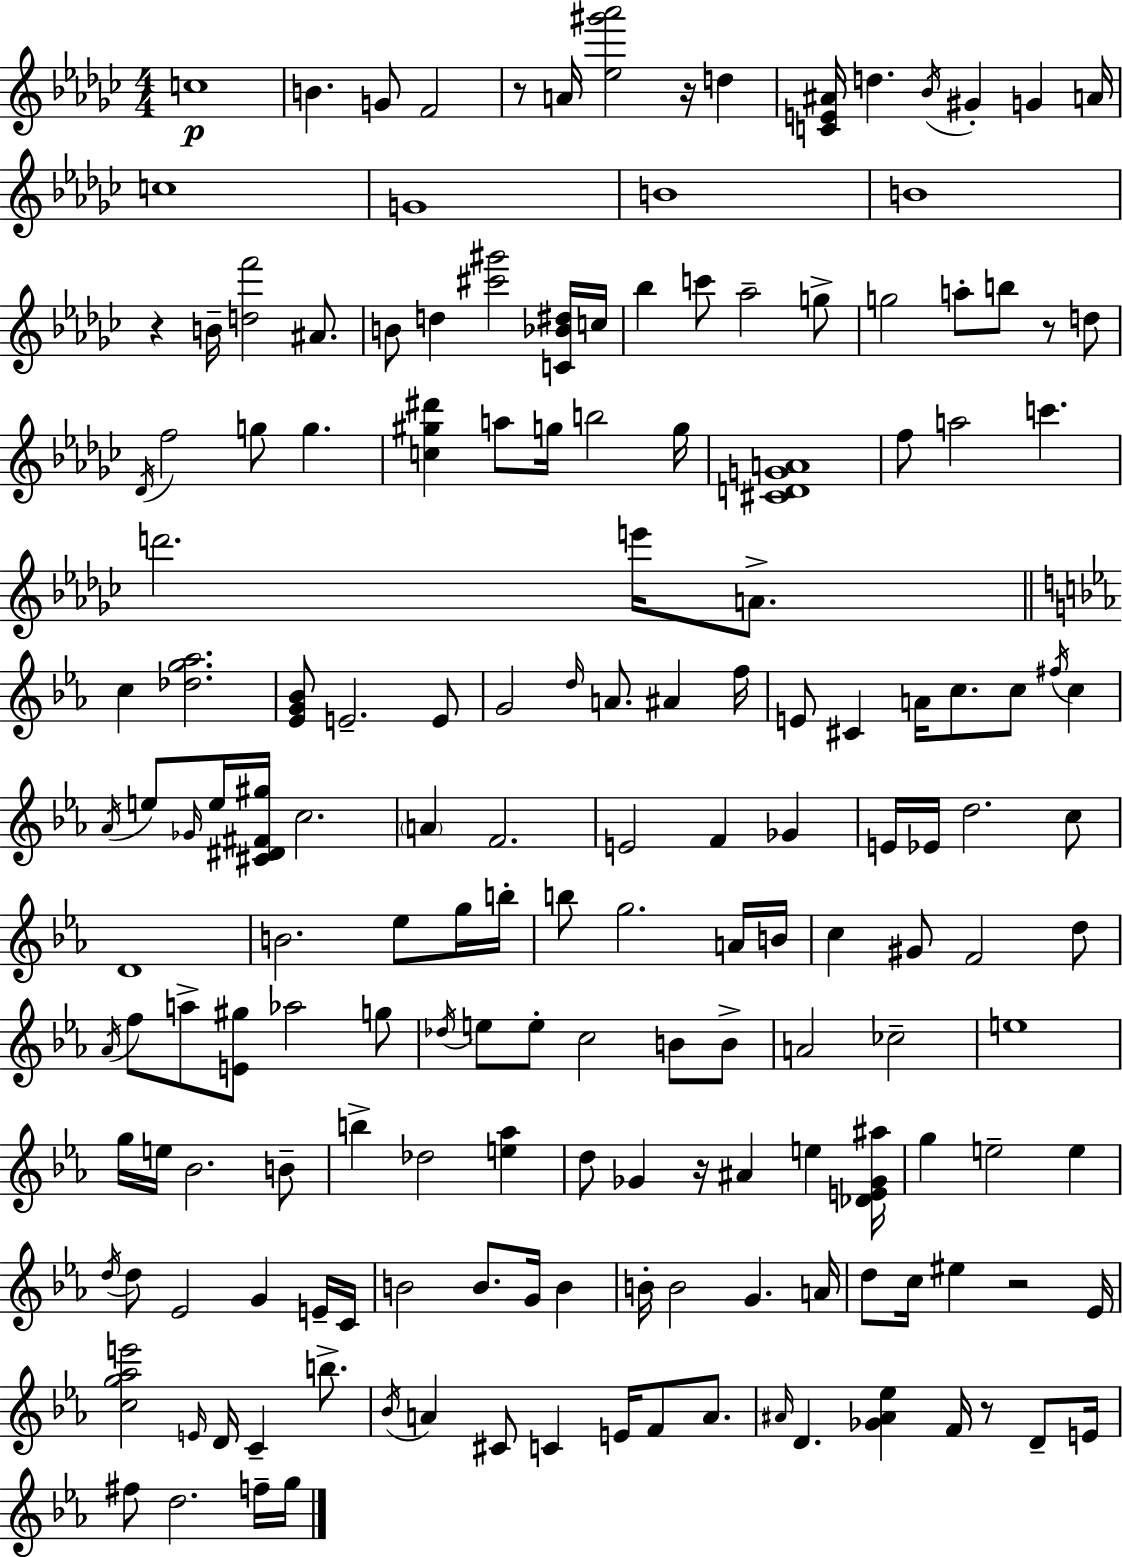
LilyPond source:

{
  \clef treble
  \numericTimeSignature
  \time 4/4
  \key ees \minor
  c''1\p | b'4. g'8 f'2 | r8 a'16 <ees'' gis''' aes'''>2 r16 d''4 | <c' e' ais'>16 d''4. \acciaccatura { bes'16 } gis'4-. g'4 a'16 | \break c''1 | g'1 | b'1 | b'1 | \break r4 b'16-- <d'' f'''>2 ais'8. | b'8 d''4 <cis''' gis'''>2 <c' bes' dis''>16 c''16 | bes''4 c'''8 aes''2-- g''8-> | g''2 a''8-. b''8 r8 d''8 | \break \acciaccatura { des'16 } f''2 g''8 g''4. | <c'' gis'' dis'''>4 a''8 g''16 b''2 g''16 | <cis' d' g' a'>1 | f''8 a''2 c'''4. | \break d'''2. e'''16 a'8.-> | \bar "||" \break \key ees \major c''4 <des'' g'' aes''>2. | <ees' g' bes'>8 e'2.-- e'8 | g'2 \grace { d''16 } a'8. ais'4 f''16 | e'8 cis'4 a'16 c''8. c''8 \acciaccatura { fis''16 } c''4 | \break \acciaccatura { aes'16 } e''8 \grace { ges'16 } e''16 <cis' dis' fis' gis''>16 c''2. | \parenthesize a'4 f'2. | e'2 f'4 ges'4 | e'16 ees'16 d''2. c''8 | \break d'1 | b'2. ees''8 g''16 b''16-. | b''8 g''2. a'16 b'16 | c''4 gis'8 f'2 d''8 | \break \acciaccatura { aes'16 } f''8 a''8-> <e' gis''>8 aes''2 g''8 | \acciaccatura { des''16 } e''8 e''8-. c''2 b'8 b'8-> | a'2 ces''2-- | e''1 | \break g''16 e''16 bes'2. b'8-- | b''4-> des''2 <e'' aes''>4 | d''8 ges'4 r16 ais'4 e''4 <des' e' ges' ais''>16 | g''4 e''2-- e''4 | \break \acciaccatura { d''16 } d''8 ees'2 g'4 e'16-- c'16 | b'2 b'8. g'16 b'4 | b'16-. b'2 g'4. a'16 | d''8 c''16 eis''4 r2 ees'16 | \break <c'' g'' aes'' e'''>2 \grace { e'16 } d'16 c'4-- b''8.-> | \acciaccatura { bes'16 } a'4 cis'8 c'4 e'16 f'8 a'8. | \grace { ais'16 } d'4. <ges' ais' ees''>4 f'16 r8 d'8-- e'16 | fis''8 d''2. f''16-- g''16 | \break \bar "|."
}